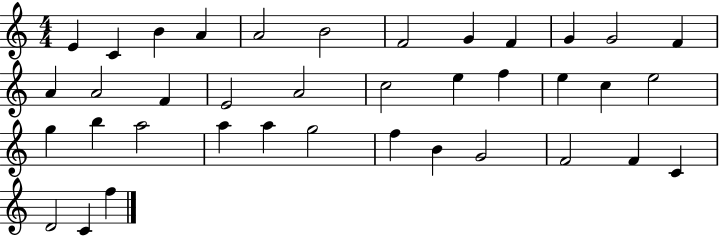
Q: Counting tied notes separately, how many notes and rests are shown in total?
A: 38